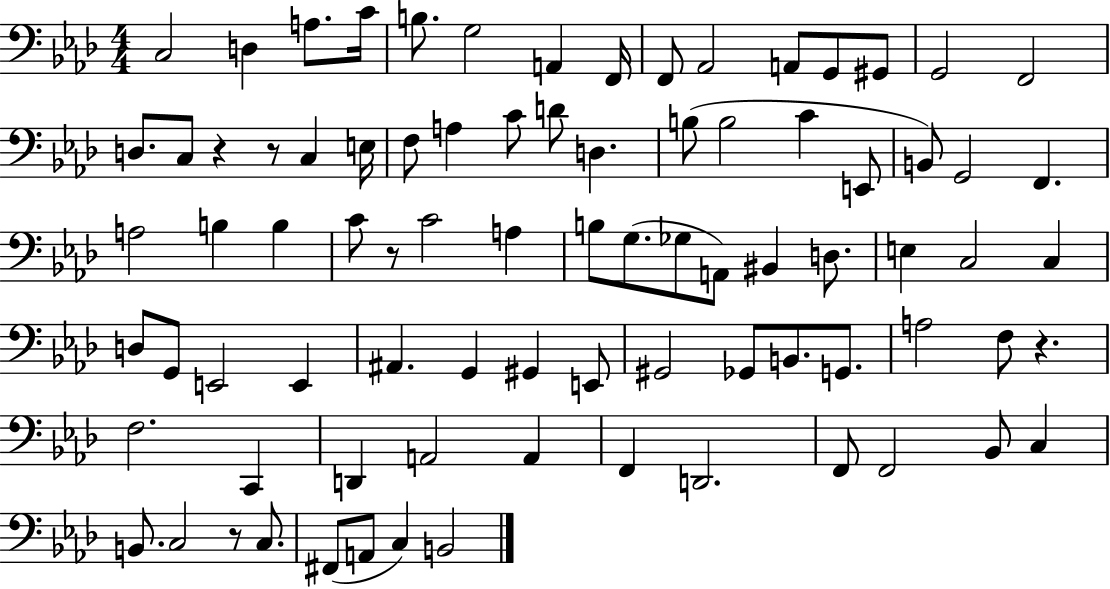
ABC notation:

X:1
T:
M:4/4
L:1/8
K:Ab clef=bass
C,4 =D,2 =A,3/2 C/2 | =B,3/2 G,4 =A,,2 F,,/2 | F,, A,,4 =A,, G,, ^G,, | G,,4 F,,4 |
=D,3/2 C, z2 z C,2 =E,/2 | F, =A,2 C =D =D,3 | (=B, =B,4 C2 =E,, | =B,,) G,,4 F,,3 |
=A,4 =B,2 =B,2 | C z C4 =A,2 | =B, (G,3/2 _G, =A,,) ^B,,2 =D,3/2 | =E,2 C,4 C,2 |
=D, G,, =E,,4 =E,,2 | ^A,,3 G,,2 ^G,,2 =E,, | ^G,,4 _G,, =B,,3/2 =G,,3/2 | =A,4 F, z3 |
F,6 C,,2 | =D,,2 =A,,4 =A,,2 | F,,2 =D,,6 | F,, F,,4 B,, C,2 |
=B,,3/2 C,4 z C,3/2 | (^F,, =A,, C,2) =B,,4 |]